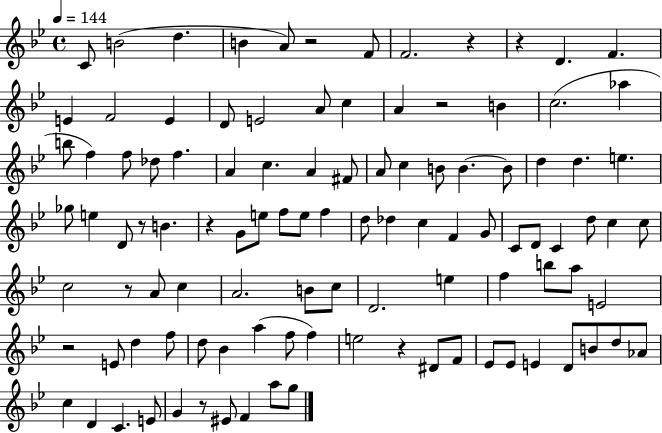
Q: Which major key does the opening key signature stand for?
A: Bb major